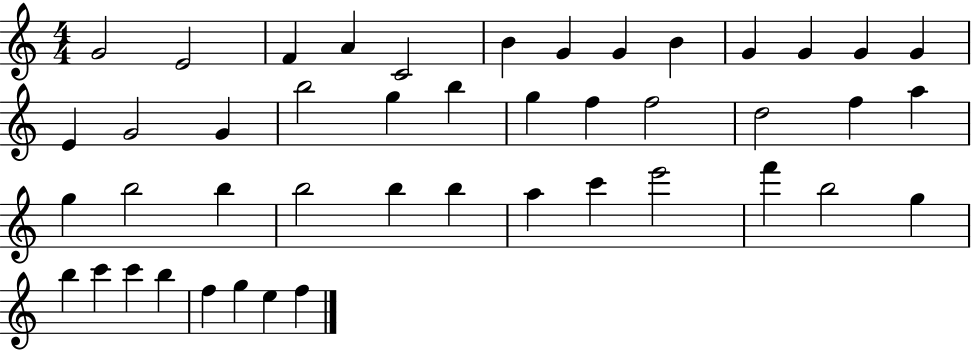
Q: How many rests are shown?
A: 0